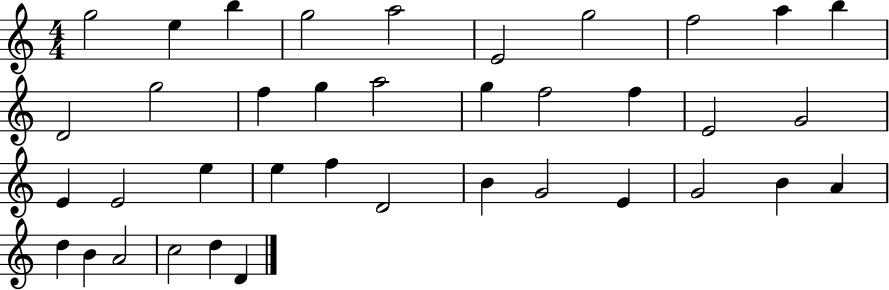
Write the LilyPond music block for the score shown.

{
  \clef treble
  \numericTimeSignature
  \time 4/4
  \key c \major
  g''2 e''4 b''4 | g''2 a''2 | e'2 g''2 | f''2 a''4 b''4 | \break d'2 g''2 | f''4 g''4 a''2 | g''4 f''2 f''4 | e'2 g'2 | \break e'4 e'2 e''4 | e''4 f''4 d'2 | b'4 g'2 e'4 | g'2 b'4 a'4 | \break d''4 b'4 a'2 | c''2 d''4 d'4 | \bar "|."
}